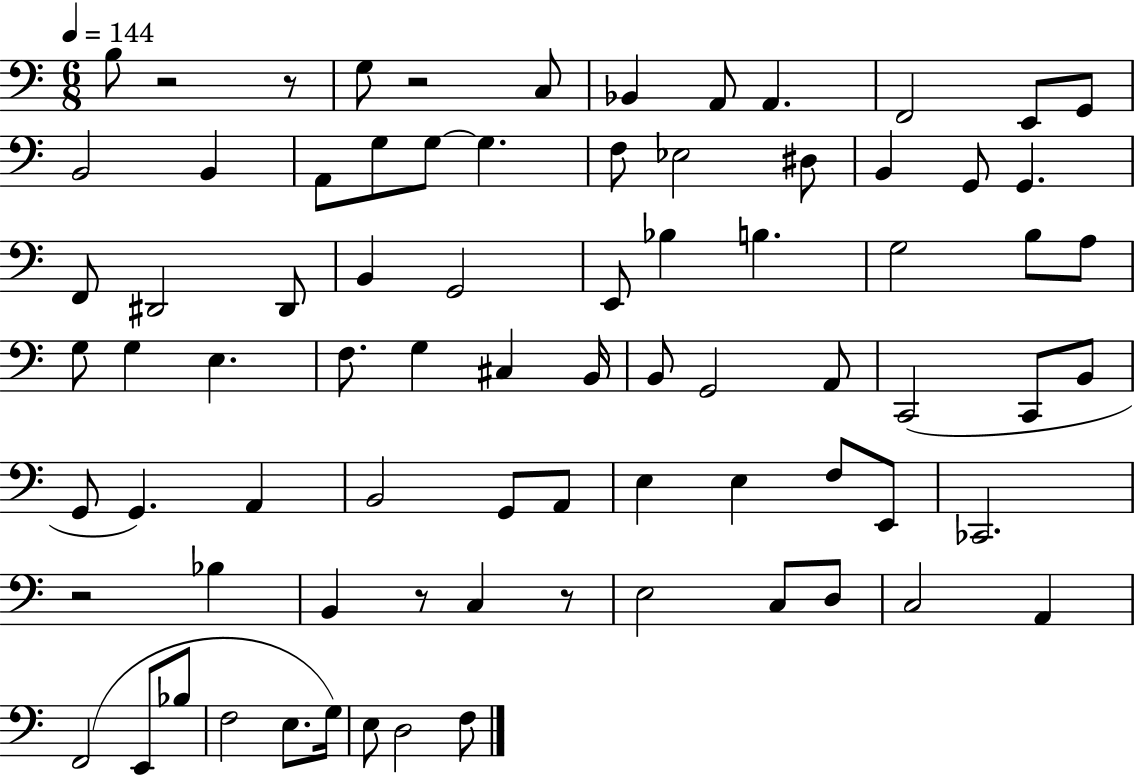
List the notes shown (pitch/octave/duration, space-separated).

B3/e R/h R/e G3/e R/h C3/e Bb2/q A2/e A2/q. F2/h E2/e G2/e B2/h B2/q A2/e G3/e G3/e G3/q. F3/e Eb3/h D#3/e B2/q G2/e G2/q. F2/e D#2/h D#2/e B2/q G2/h E2/e Bb3/q B3/q. G3/h B3/e A3/e G3/e G3/q E3/q. F3/e. G3/q C#3/q B2/s B2/e G2/h A2/e C2/h C2/e B2/e G2/e G2/q. A2/q B2/h G2/e A2/e E3/q E3/q F3/e E2/e Cb2/h. R/h Bb3/q B2/q R/e C3/q R/e E3/h C3/e D3/e C3/h A2/q F2/h E2/e Bb3/e F3/h E3/e. G3/s E3/e D3/h F3/e